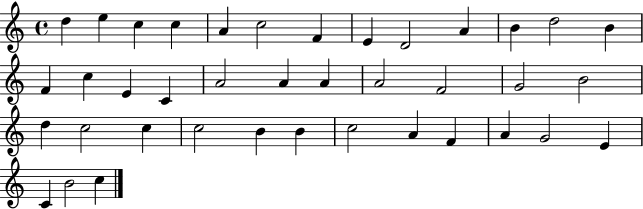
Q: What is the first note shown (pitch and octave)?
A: D5